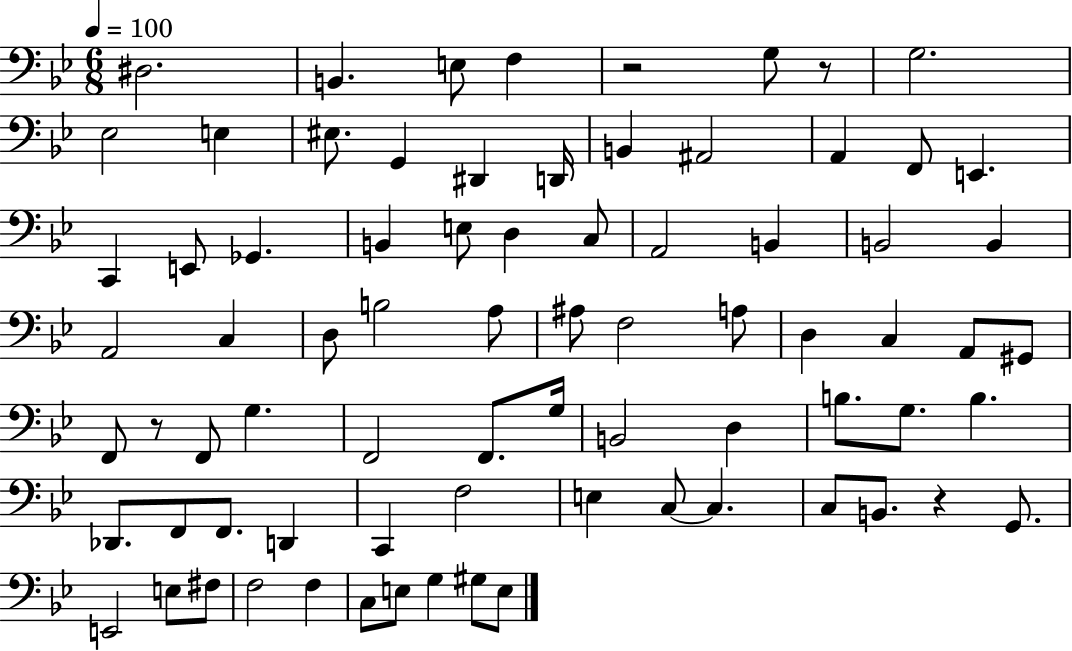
X:1
T:
M:6/8
L:1/8
Q:1/4=100
K:Bb clef=bass
^D,6 | =B,,3 =E, F,2 | z4 G, z | G,6 |
E,4 =E,2 | ^E,3/2 G,,2 ^D,,2 =D,,/2 | =B,,2 ^A,,4 | A,,2 F,, =E,,3 |
C,,2 =E,, _G,,3 | =B,,2 =E, D,2 C, | A,,4 =B,,2 | =B,,4 =B,,2 |
A,,4 C,2 | D, =B,4 A, | ^A, F,4 =A, | D,2 C,2 A,, ^G,, |
F,, z F,, G,3 | F,,4 F,,3/2 G,/2 | =B,,4 D,2 | =B,3/2 G,3/2 =B,3 |
_D,,3/2 F,, F,,3/2 =D,,2 | C,,2 F,4 | =E,2 C,- C,3 | C, =B,,3/2 z2 G,,3/2 |
=E,,4 =E, ^F, | F,4 F,2 | C, =E, G,2 ^G, =E, |]